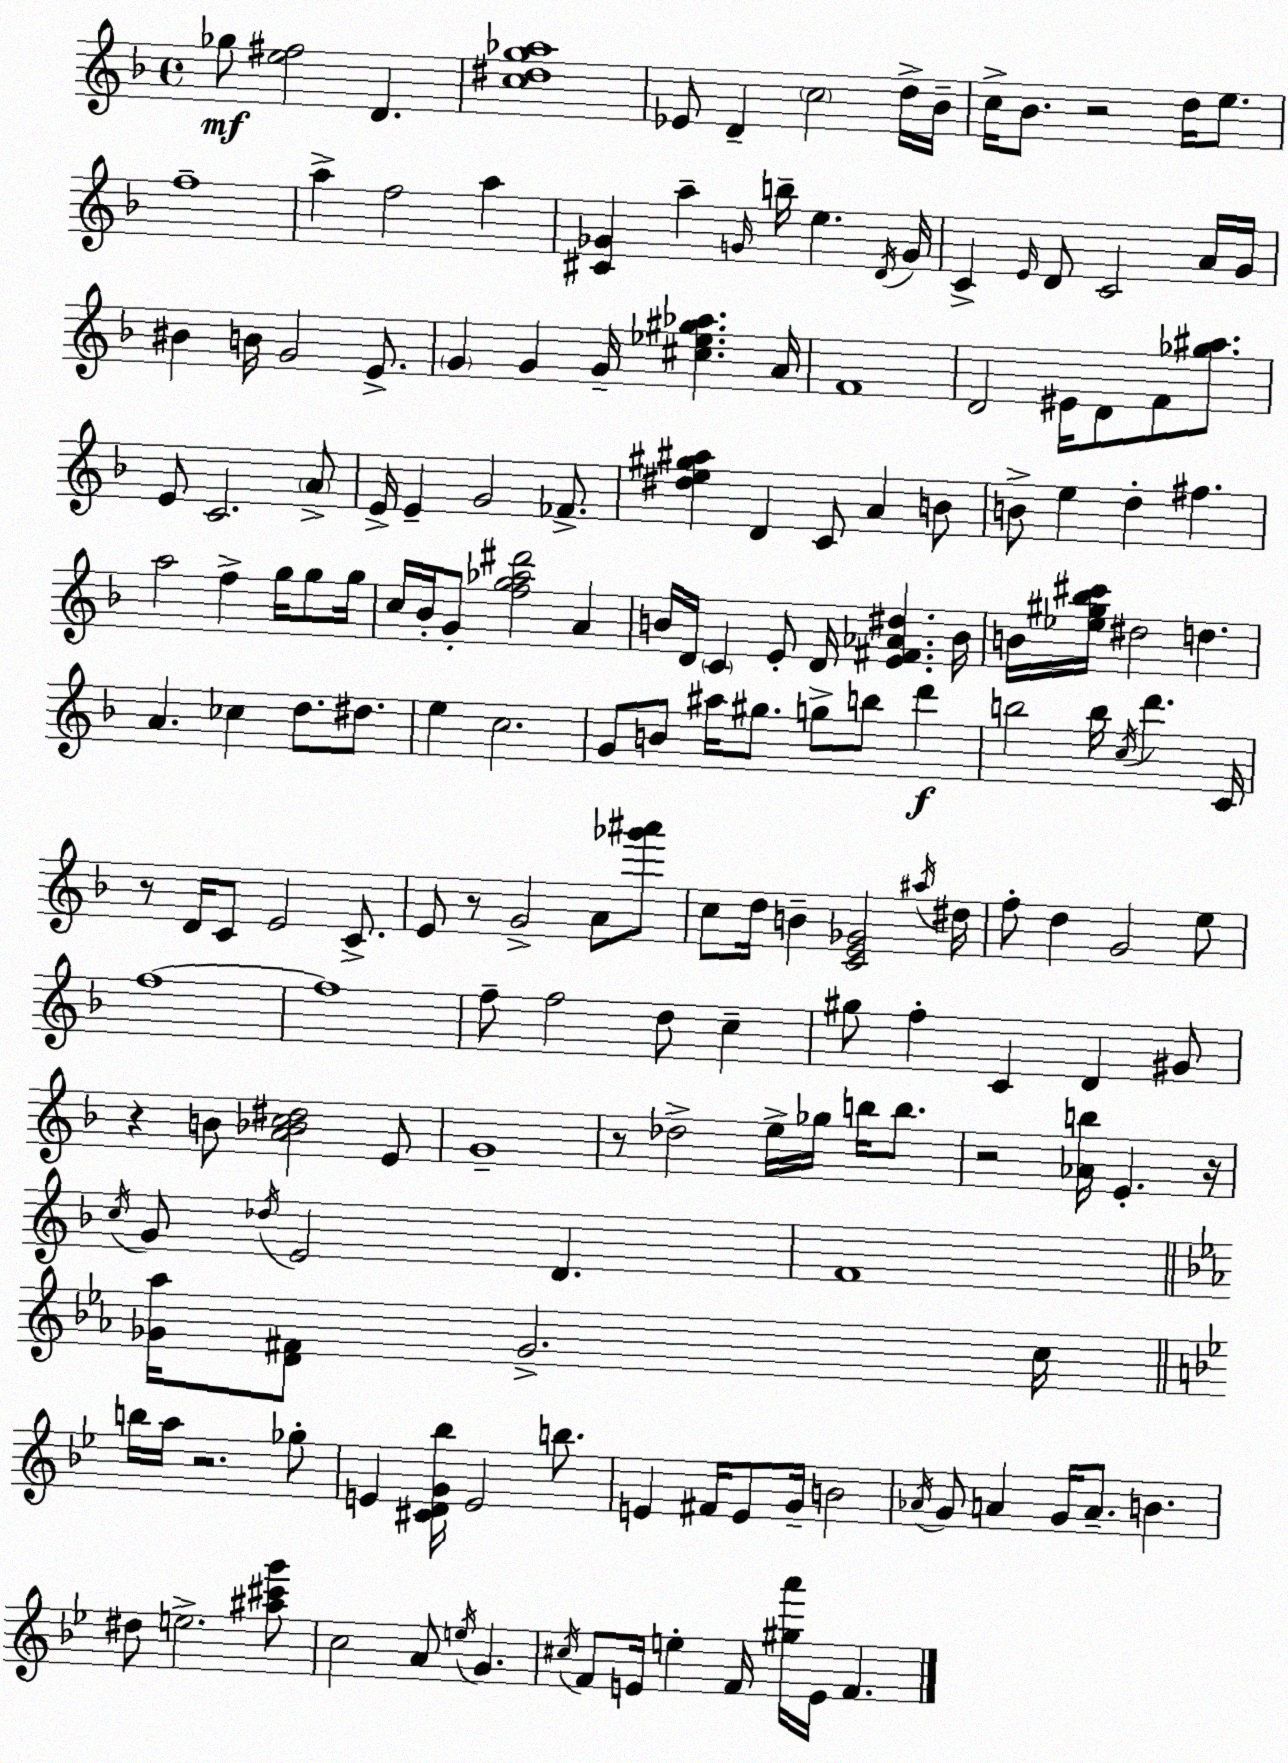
X:1
T:
M:C
L:1/8
K:F
!mf!_g [e^f]4 D3 | [c^dg_a]8 | _E !tenuto!D2 c4 !accent!d/2 !tenuto!B/2 | !accent!c/2 B3/2 z4 d/2 e3/2 |
!tenuto!f8 | !accent!a2 f4 a2 | [^C_G]2 !tenuto!a2 {=G/2} !tenuto!=b/2 e3 {/D/2} =G/2 | !accent!C2 {E/2} D C4 A/2 G/2 |
^B2 =B/2 G4 !accent!E3/2 | G2 G2 !tenuto!G/2 [^c_e^g_a]3 =A/2 | F8 | D4 ^E/2 D F [_g^a]3/2 |
E C6 !accent!A | !accent!E/2 !tenuto!E2 G4 !accent!_F3/2 | [^de^g^a]2 =D2 C =A2 =B | !accent!=B e2 .d2 ^f3 |
a4 !accent!f2 g/2 g g/2 | c/2 .B/2 .G [fg_a^d']4 =A2 | =B/2 D/2 C2 .E D/2 [E^F_A^d]3 =B/2 | =B/2 [_e^g_b^c']/2 ^d4 =d3 |
A3 _c2 d3/2 ^d3/2 | e2 c6 | G =B ^a/2 ^g3/2 !accent!=g =b !f!d'2 | =b4 =b/2 {/c/2} d'3 C/2 |
z D/2 C E4 !accent!C3/2 | E z !accent!G4 A [_g'^a'] | c d/2 !tenuto!=B2 [CE_G]4 {/^a/2} ^d/2 | .f d2 G4 e |
f8- | f8 | !tenuto!f f4 d !tenuto!c2 | ^g .f2 C2 D2 ^G |
z2 =B [A_Bc^d]4 E | !tenuto!G8 | z !accent!_d4 !accent!e/2 _g/2 =b/2 =b3/2 | z4 [_A=b]/2 .E3 z/2 |
{/c/2} G {/_d/2} E4 =D3 | F8 ||
K:Cm
[_Ga]/2 [D^F] !accent!_G6 c/2 ||
K:Bb
=b/2 a/2 z6 ._g | =E2 [^CDGb]/2 =E4 =b3/2 | =E2 ^F/2 =E !tenuto!G/2 =B4 | {/_A/2} G =A2 G/2 !tenuto!=A3/2 =B3 |
^d !accent!=e6 [^a^c'g'] | c4 A {/=e/2} G3 | {/^c/2} F =E/2 .=e2 F/2 [^ga']/2 =E/2 F3 |]